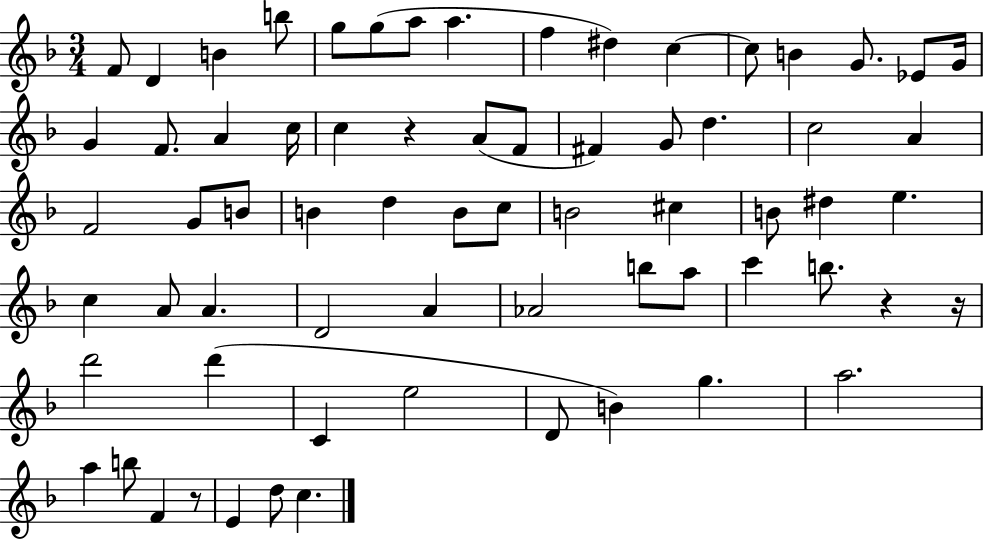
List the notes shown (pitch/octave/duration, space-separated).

F4/e D4/q B4/q B5/e G5/e G5/e A5/e A5/q. F5/q D#5/q C5/q C5/e B4/q G4/e. Eb4/e G4/s G4/q F4/e. A4/q C5/s C5/q R/q A4/e F4/e F#4/q G4/e D5/q. C5/h A4/q F4/h G4/e B4/e B4/q D5/q B4/e C5/e B4/h C#5/q B4/e D#5/q E5/q. C5/q A4/e A4/q. D4/h A4/q Ab4/h B5/e A5/e C6/q B5/e. R/q R/s D6/h D6/q C4/q E5/h D4/e B4/q G5/q. A5/h. A5/q B5/e F4/q R/e E4/q D5/e C5/q.